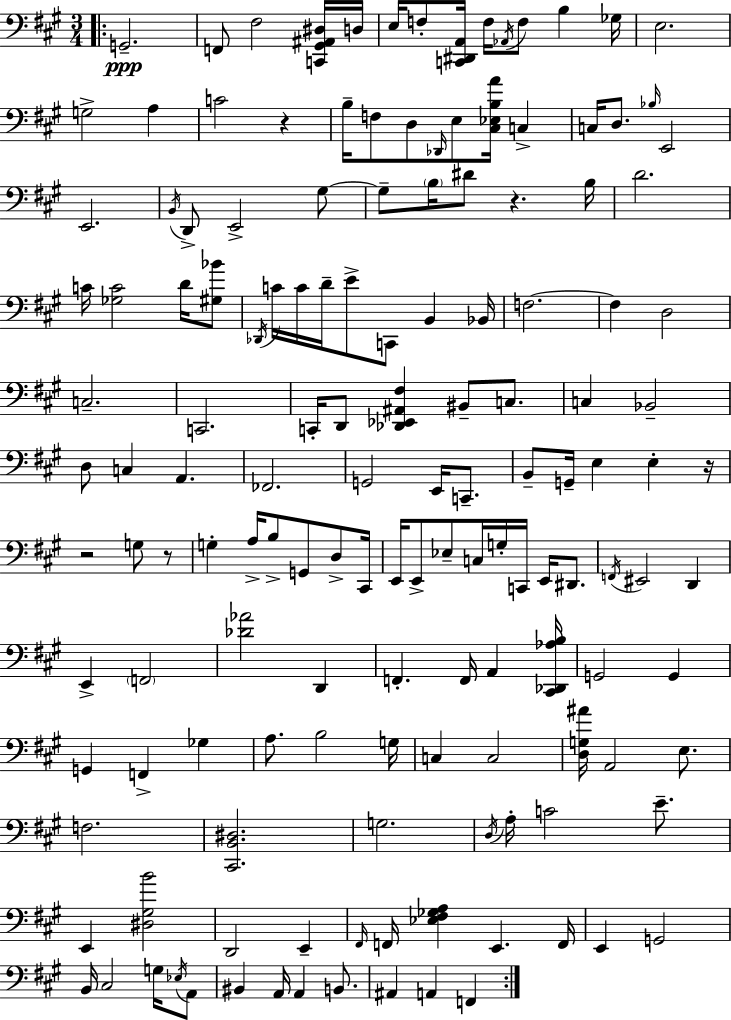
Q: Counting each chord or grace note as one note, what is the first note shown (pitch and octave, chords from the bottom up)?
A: G2